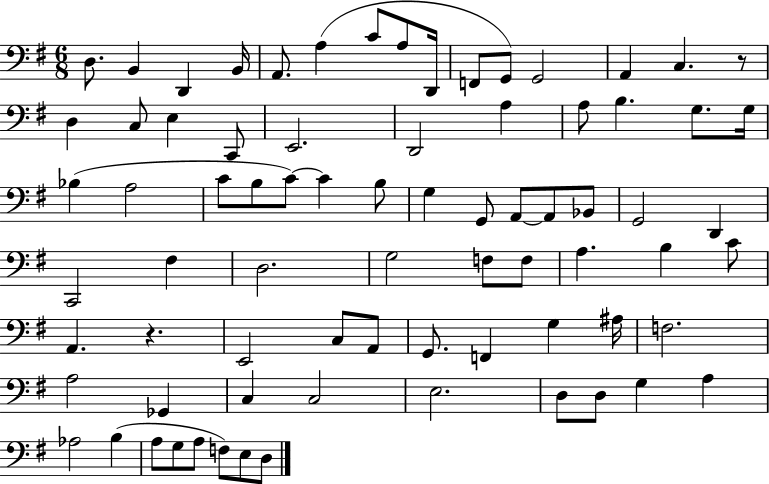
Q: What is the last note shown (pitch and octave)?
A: D3